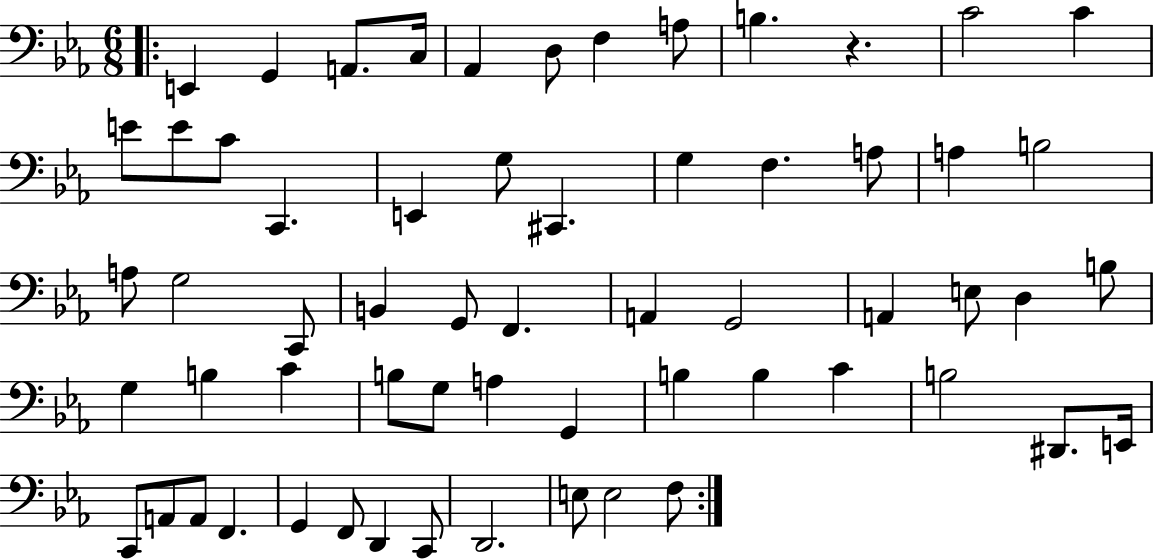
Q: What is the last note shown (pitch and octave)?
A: F3